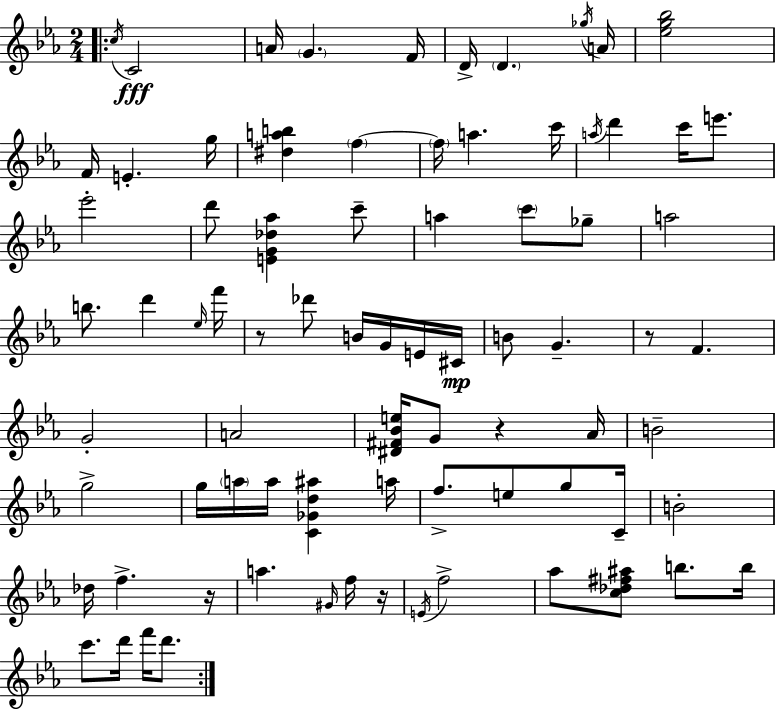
X:1
T:
M:2/4
L:1/8
K:Cm
|: {/c/2} !fff!C4 | =A/2 G3 F/2 | !accent!D/2 D3 {/_g/2} =A/2 | [egb]4 |
F/2 .=E3 g/2 | [^d=a=b]2 f2- | f/2 =a3 c'/2 | {/=a/2} d'2 c'/2 =e'3/2 |
.e'4 | d' [=EG_da]2 !tenuto!c' | =a2 c' !tenuto!_g | =a4 |
=b3/2 d'2 {e/2} f'/2 | z _d' =B/2 G/2 =E/2 !mp!^C/2 | =B !tenuto!G3 | z F3 |
.G4 | =A4 | [^D^FB=e]/2 G z2 A/2 | !tenuto!=B4 |
!accent!g4 | g/2 =a/2 =a/2 [C_Gd^a]2 =a/2 | !accent!f3/2 =e g !tenuto!C/2 | .=B4 |
_d/2 !accent!f3 z/2 | =a3 {^G/2} f/2 z/2 | {/=E/2} !accent!f4 | a [c_d^f^a] =b3/2 =b/2 |
c'3/2 d'/2 f'/2 d'3/2 :|